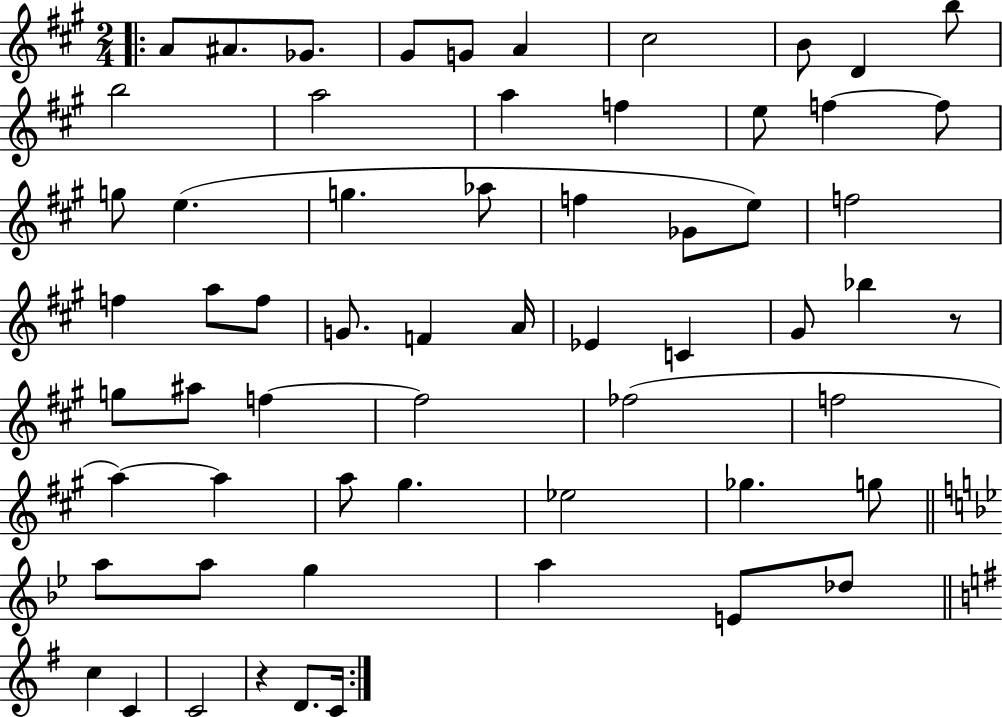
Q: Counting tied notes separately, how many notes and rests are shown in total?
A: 61